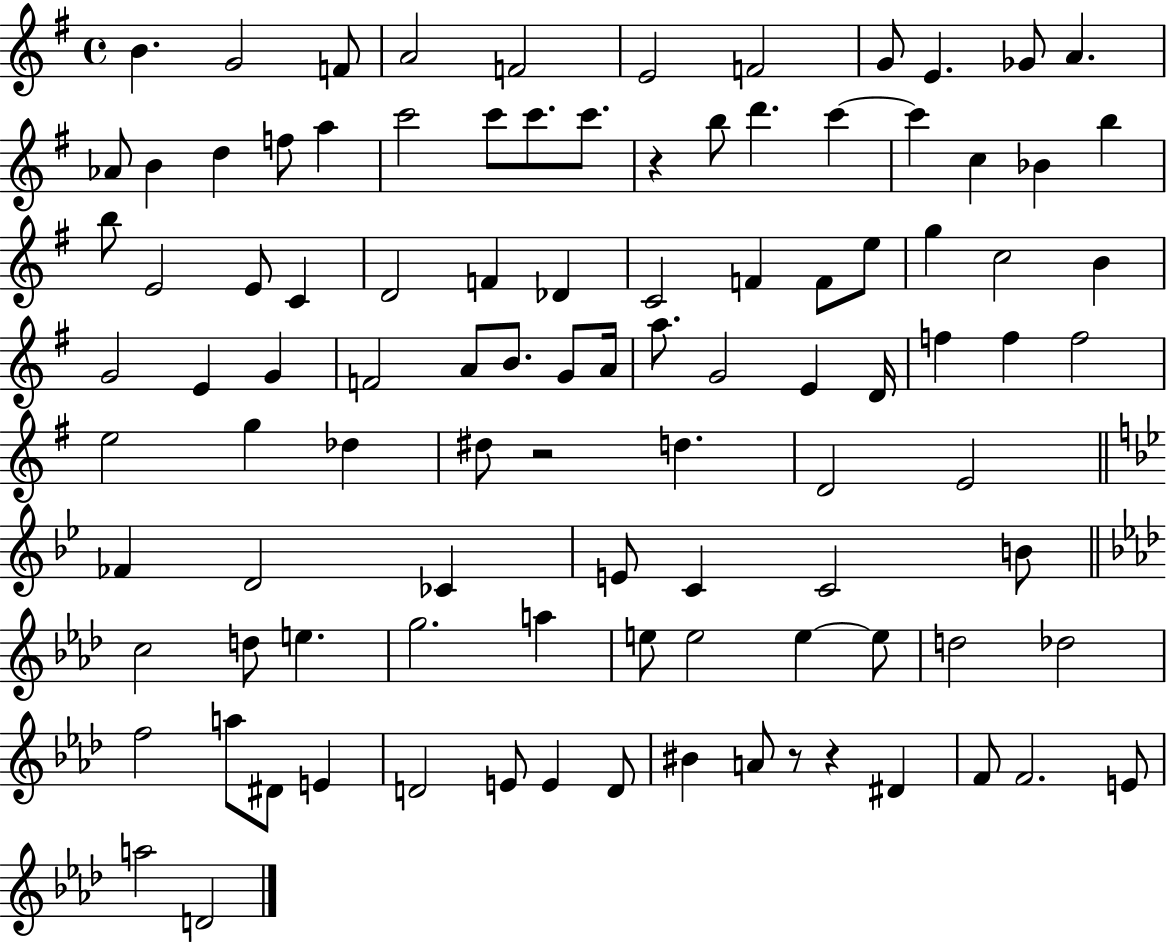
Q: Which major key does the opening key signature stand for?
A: G major